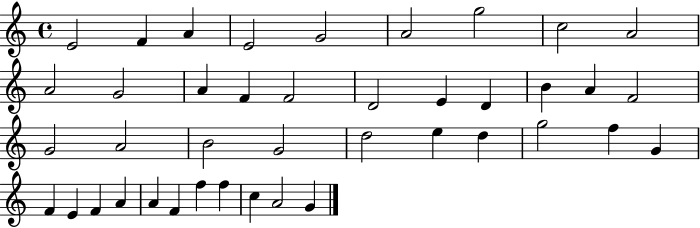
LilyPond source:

{
  \clef treble
  \time 4/4
  \defaultTimeSignature
  \key c \major
  e'2 f'4 a'4 | e'2 g'2 | a'2 g''2 | c''2 a'2 | \break a'2 g'2 | a'4 f'4 f'2 | d'2 e'4 d'4 | b'4 a'4 f'2 | \break g'2 a'2 | b'2 g'2 | d''2 e''4 d''4 | g''2 f''4 g'4 | \break f'4 e'4 f'4 a'4 | a'4 f'4 f''4 f''4 | c''4 a'2 g'4 | \bar "|."
}